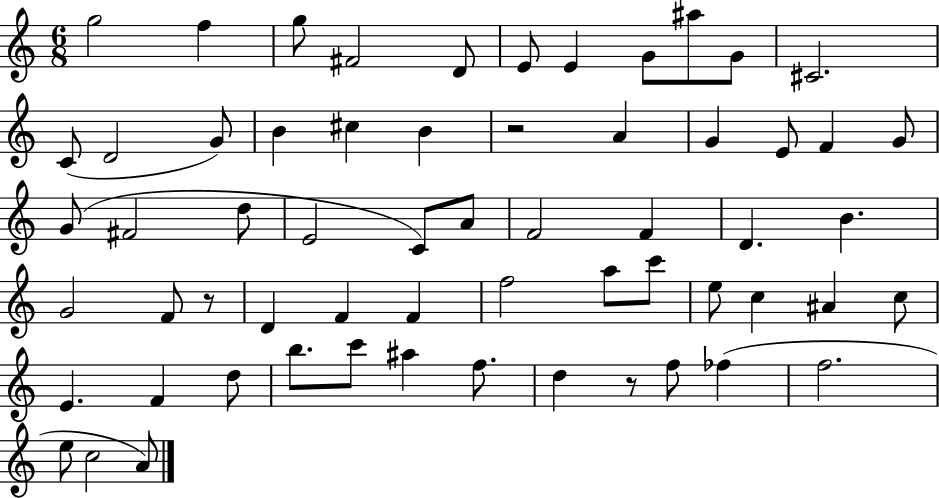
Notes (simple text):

G5/h F5/q G5/e F#4/h D4/e E4/e E4/q G4/e A#5/e G4/e C#4/h. C4/e D4/h G4/e B4/q C#5/q B4/q R/h A4/q G4/q E4/e F4/q G4/e G4/e F#4/h D5/e E4/h C4/e A4/e F4/h F4/q D4/q. B4/q. G4/h F4/e R/e D4/q F4/q F4/q F5/h A5/e C6/e E5/e C5/q A#4/q C5/e E4/q. F4/q D5/e B5/e. C6/e A#5/q F5/e. D5/q R/e F5/e Fb5/q F5/h. E5/e C5/h A4/e